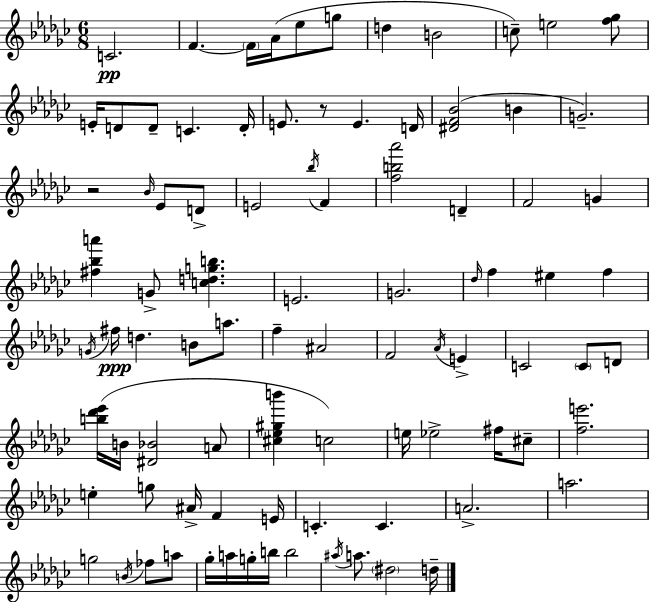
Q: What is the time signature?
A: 6/8